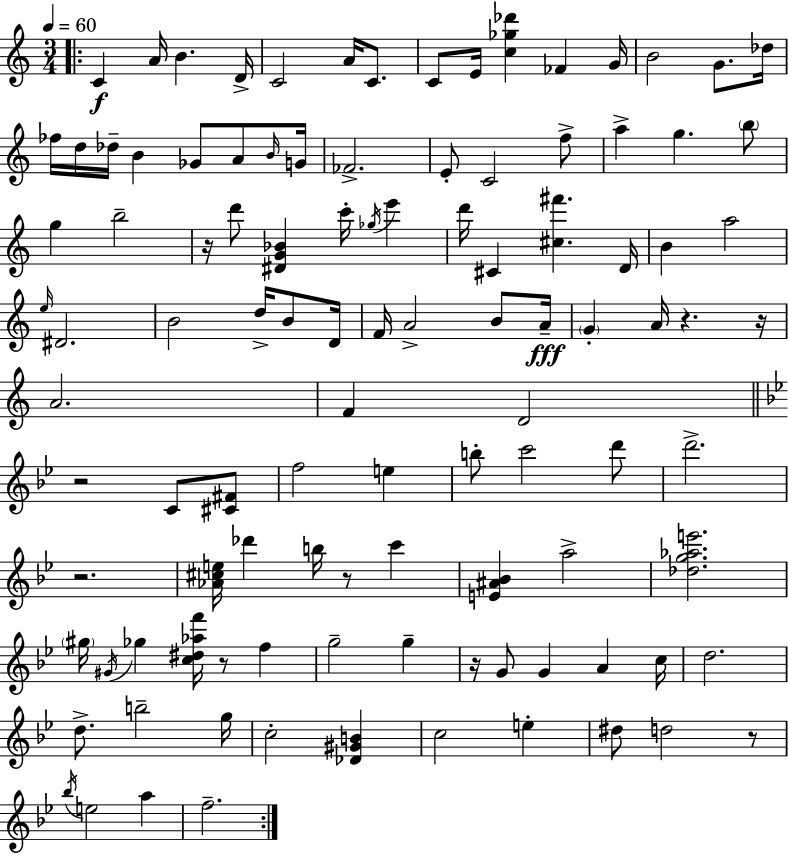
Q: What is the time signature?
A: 3/4